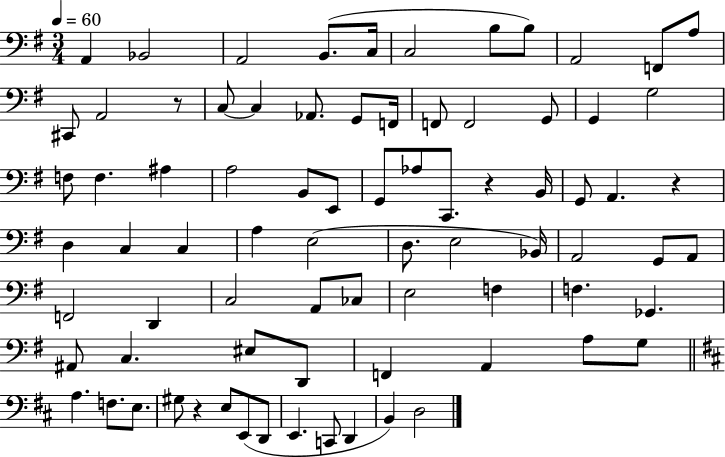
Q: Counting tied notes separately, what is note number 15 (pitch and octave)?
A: C3